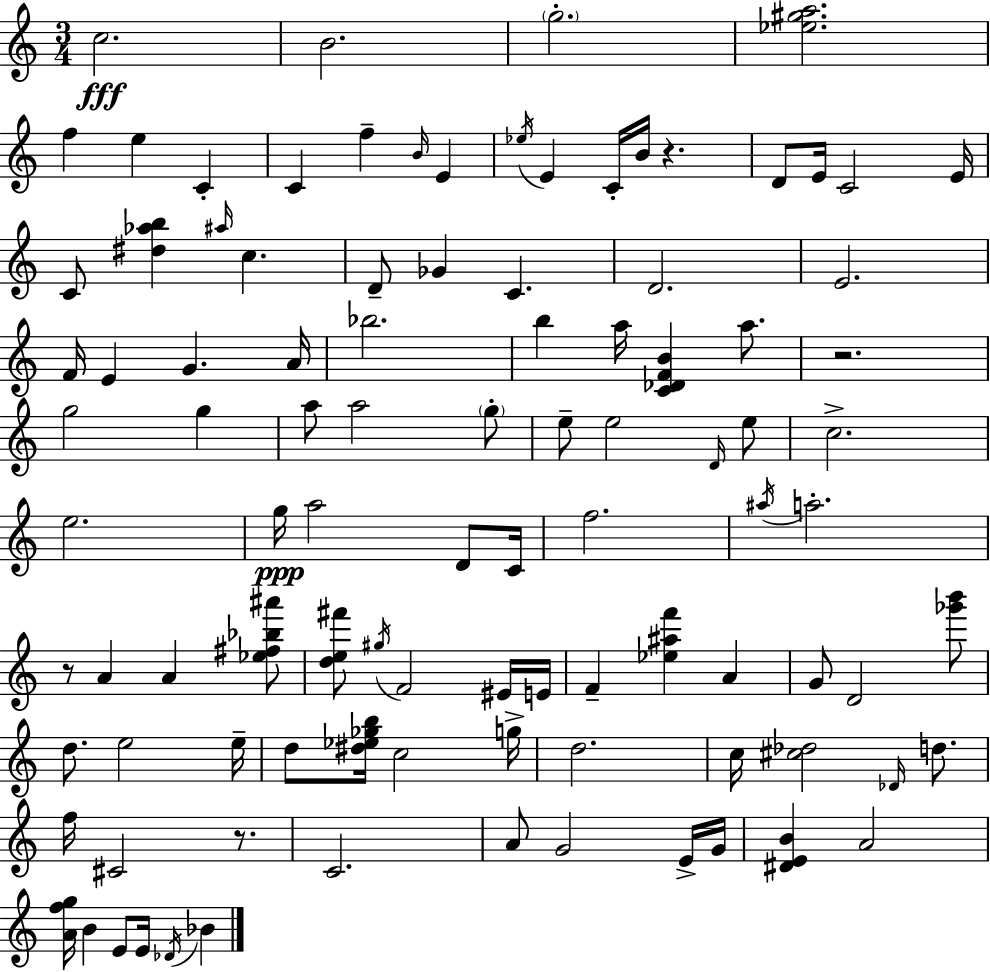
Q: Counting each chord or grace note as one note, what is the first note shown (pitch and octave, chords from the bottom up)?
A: C5